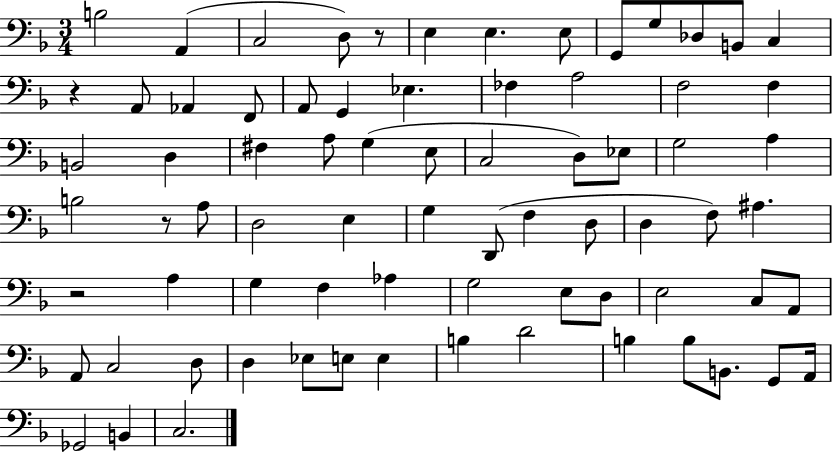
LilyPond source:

{
  \clef bass
  \numericTimeSignature
  \time 3/4
  \key f \major
  b2 a,4( | c2 d8) r8 | e4 e4. e8 | g,8 g8 des8 b,8 c4 | \break r4 a,8 aes,4 f,8 | a,8 g,4 ees4. | fes4 a2 | f2 f4 | \break b,2 d4 | fis4 a8 g4( e8 | c2 d8) ees8 | g2 a4 | \break b2 r8 a8 | d2 e4 | g4 d,8( f4 d8 | d4 f8) ais4. | \break r2 a4 | g4 f4 aes4 | g2 e8 d8 | e2 c8 a,8 | \break a,8 c2 d8 | d4 ees8 e8 e4 | b4 d'2 | b4 b8 b,8. g,8 a,16 | \break ges,2 b,4 | c2. | \bar "|."
}